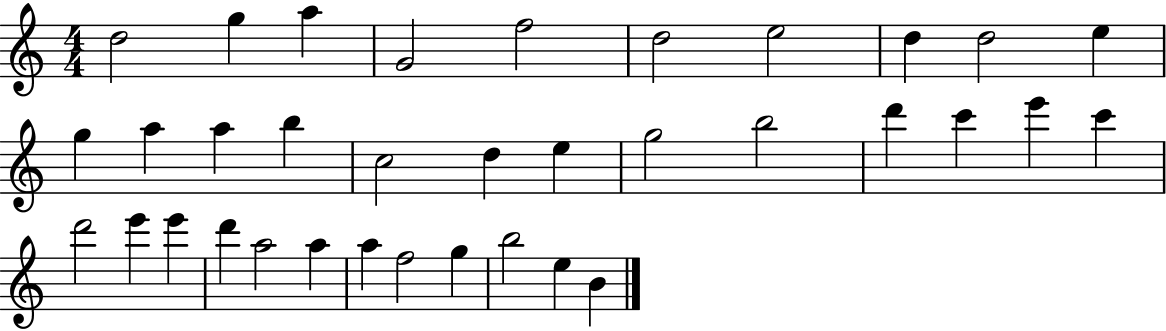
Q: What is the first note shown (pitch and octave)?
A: D5